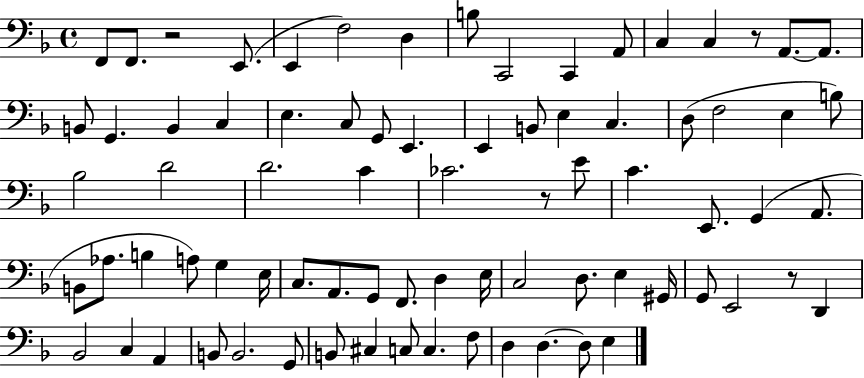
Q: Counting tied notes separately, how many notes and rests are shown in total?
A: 78